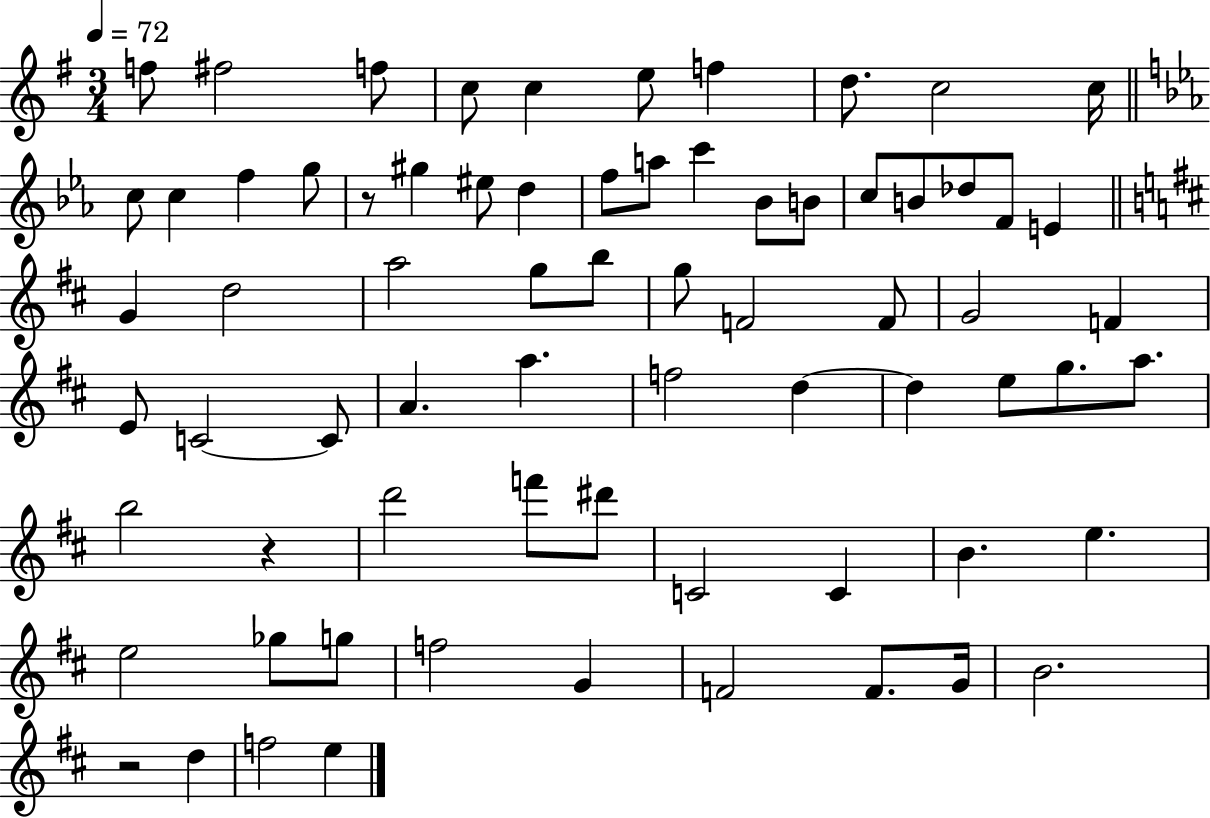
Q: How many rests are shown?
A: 3